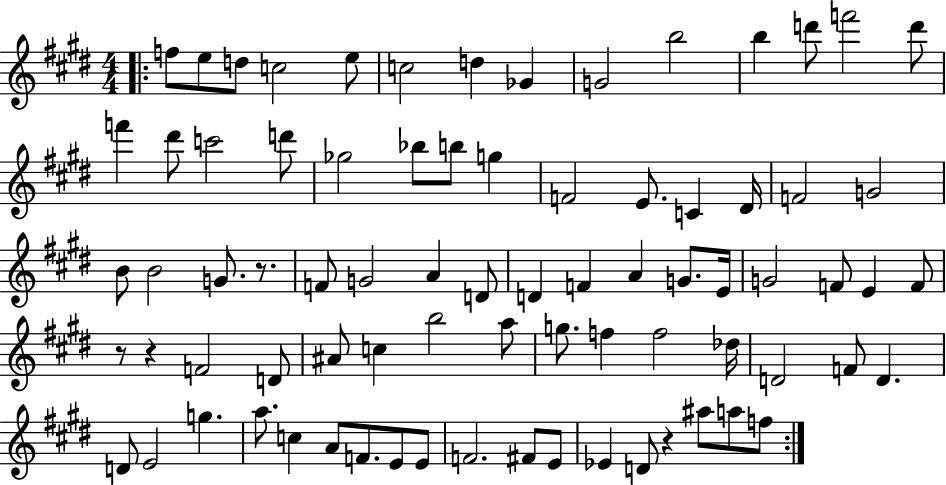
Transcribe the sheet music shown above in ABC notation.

X:1
T:
M:4/4
L:1/8
K:E
|: =f e =d =c4 e | =c4 =d2 _G2 | =G4 b4 | b2 =d' =f'4 =d' |
=f'2 d' =c'4 =d' | _g4 _b =b =g2 | =F4 E3/2 =C2 D/2 | =F4 =G4 |
B B4 =G3/2 z3/2 | =F =G4 A2 =D | =D2 =F2 A2 =G3/2 E/2 | =G4 =F E2 =F |
z z2 =F4 =D | ^A =c2 b4 =a | =g3/2 =f2 =f4 _d/2 | =D4 =F =D3 |
=D E4 =g3 | a3/2 =c2 A =F3/2 E E | =F6 ^F E | _E2 =D z2 ^a =a =f :|